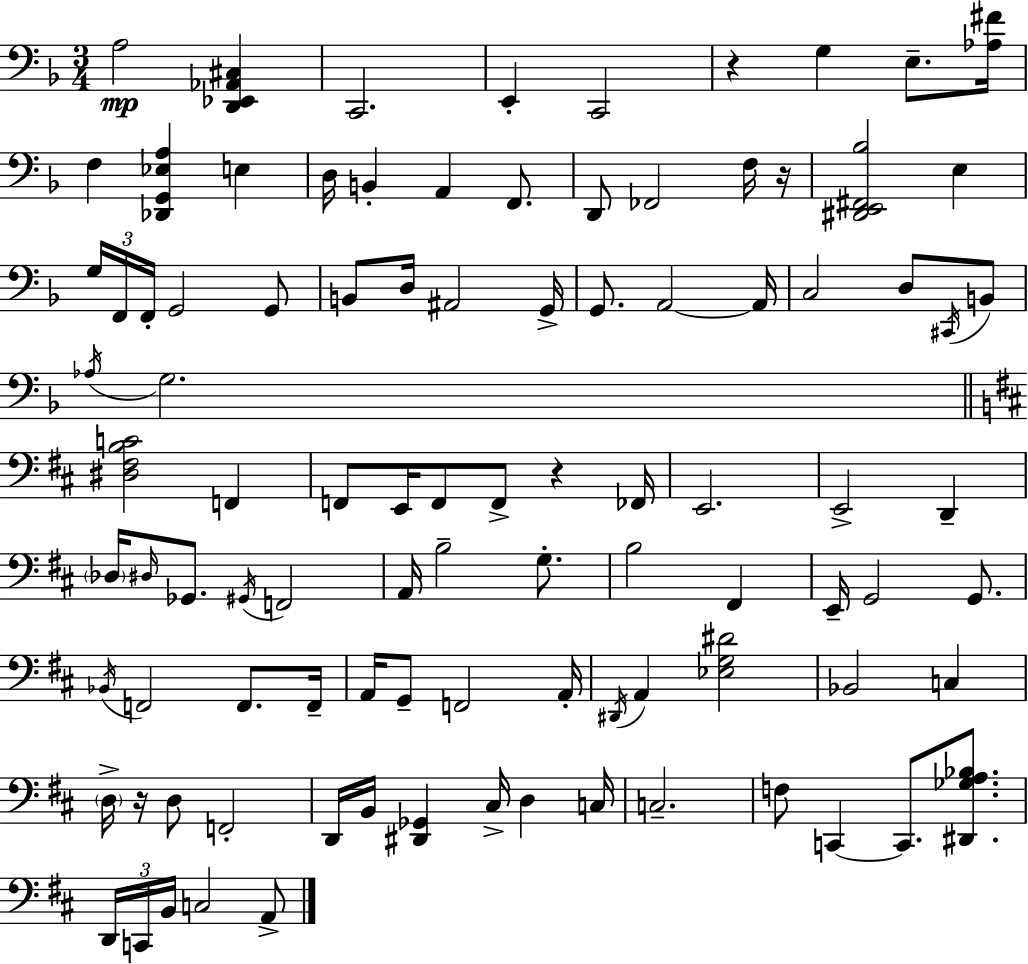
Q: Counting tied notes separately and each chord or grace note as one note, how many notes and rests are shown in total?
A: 97